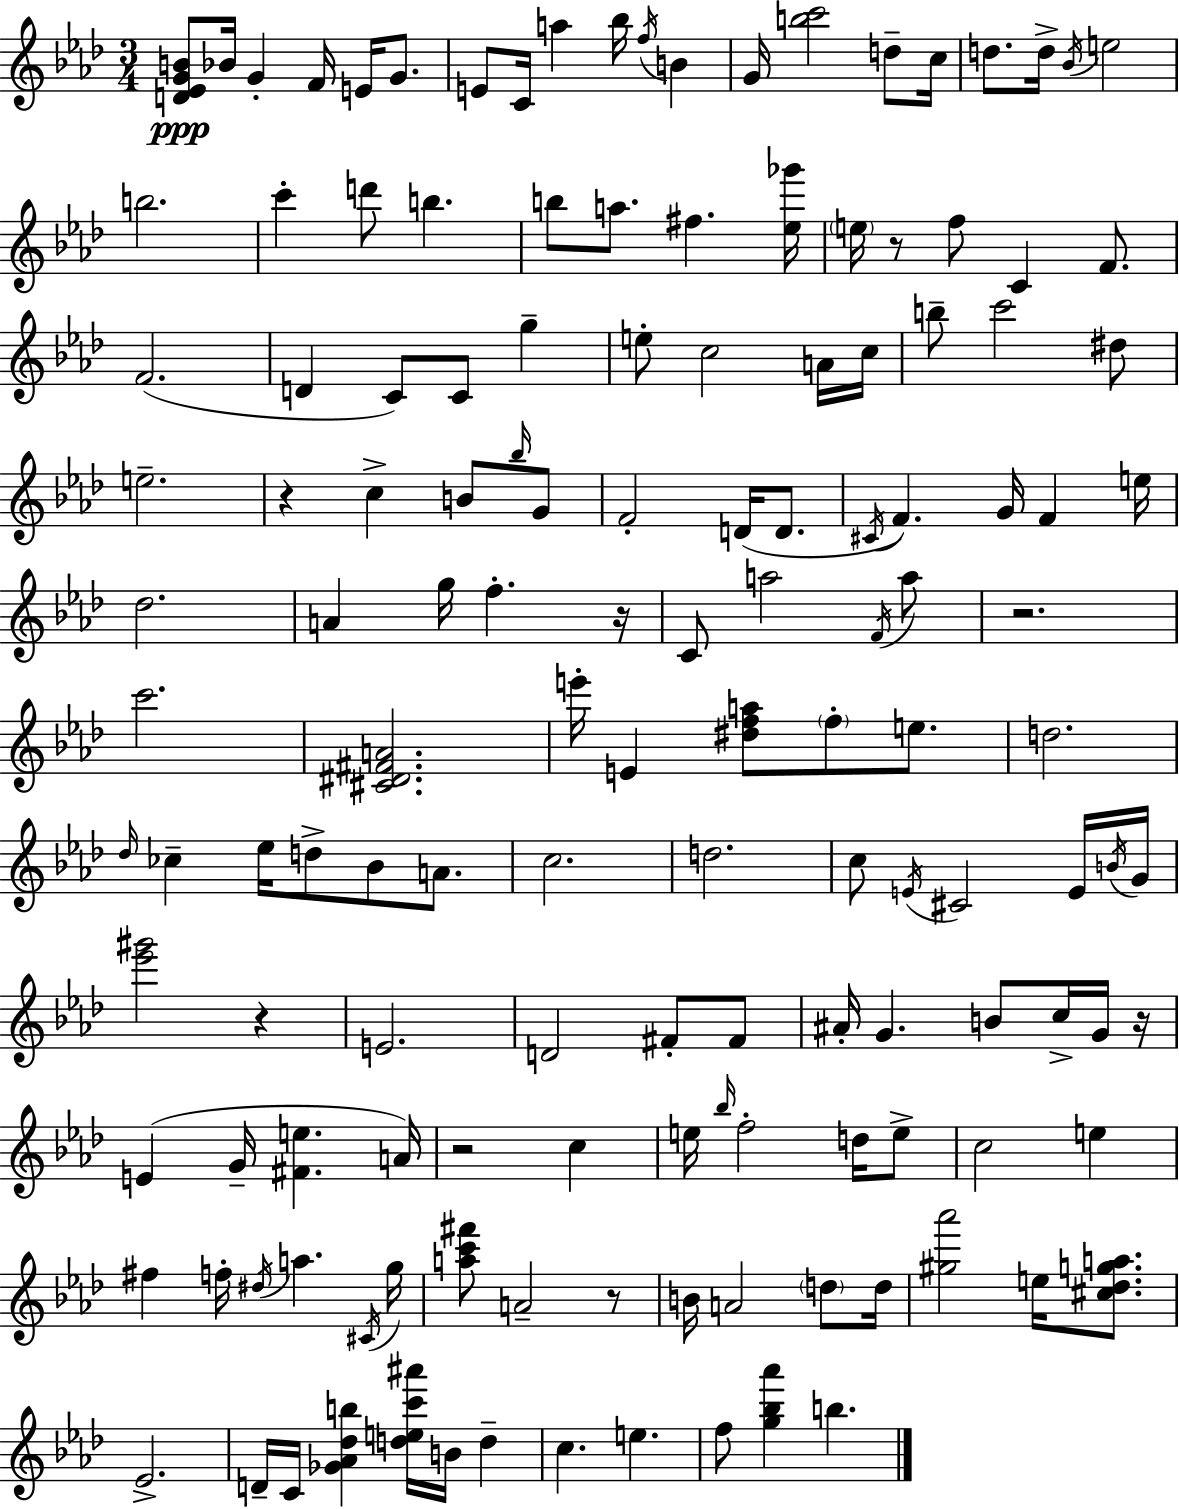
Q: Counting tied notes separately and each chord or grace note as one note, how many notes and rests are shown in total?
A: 144